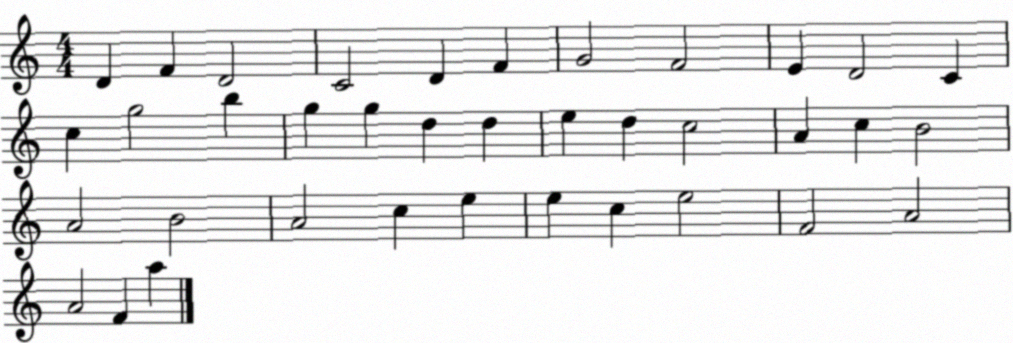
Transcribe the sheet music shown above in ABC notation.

X:1
T:
M:4/4
L:1/8
K:C
D2 F2 D4 | C4 D2 F2 | G4 F4 | E2 D4 C2 |
c2 g4 b2 | g2 g2 d2 d2 | e2 d2 c4 | A2 c2 B4 |
A4 B4 | A4 c2 e2 | e2 c2 e4 | F4 A4 |
A4 F2 a2 |]